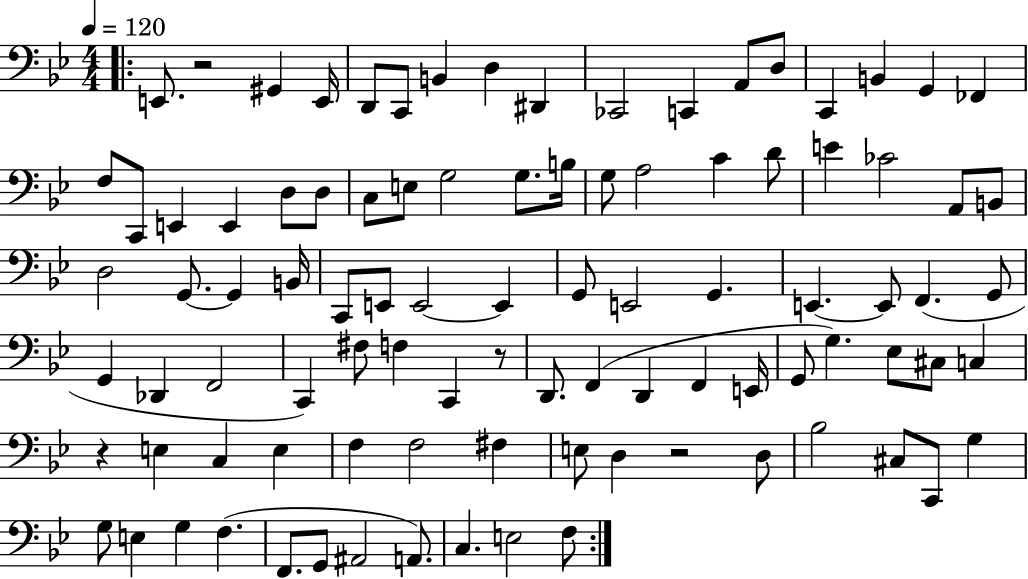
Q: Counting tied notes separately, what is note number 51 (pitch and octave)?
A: G2